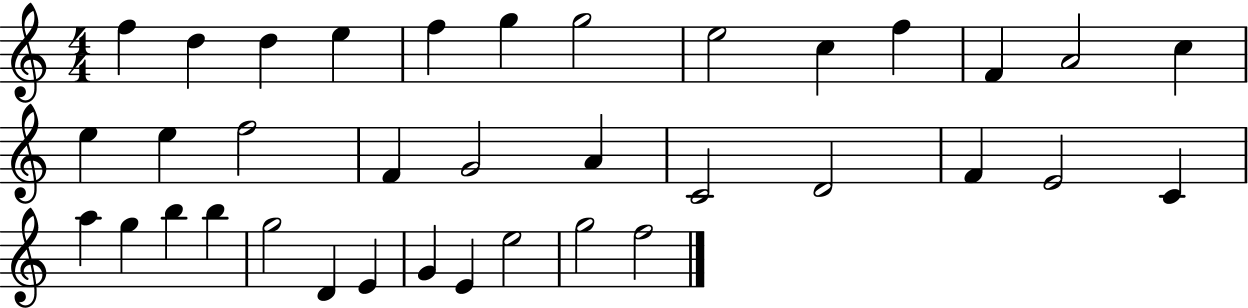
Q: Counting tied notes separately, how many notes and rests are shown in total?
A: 36